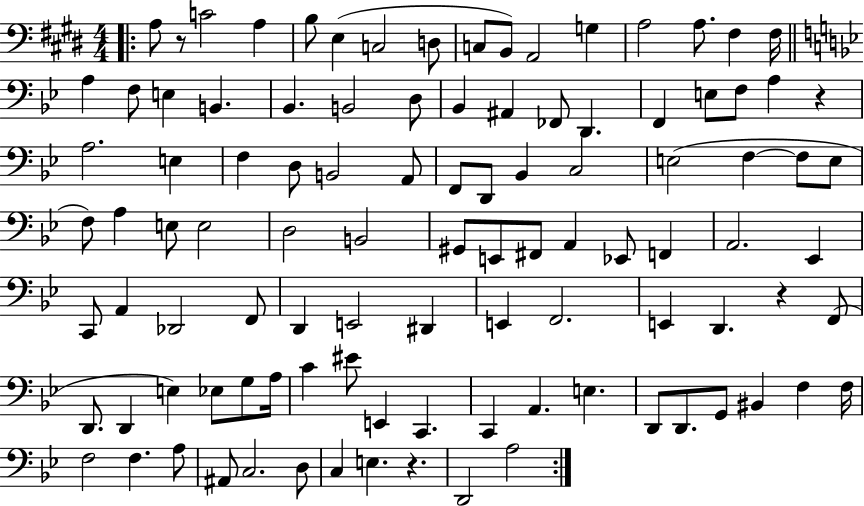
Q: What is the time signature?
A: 4/4